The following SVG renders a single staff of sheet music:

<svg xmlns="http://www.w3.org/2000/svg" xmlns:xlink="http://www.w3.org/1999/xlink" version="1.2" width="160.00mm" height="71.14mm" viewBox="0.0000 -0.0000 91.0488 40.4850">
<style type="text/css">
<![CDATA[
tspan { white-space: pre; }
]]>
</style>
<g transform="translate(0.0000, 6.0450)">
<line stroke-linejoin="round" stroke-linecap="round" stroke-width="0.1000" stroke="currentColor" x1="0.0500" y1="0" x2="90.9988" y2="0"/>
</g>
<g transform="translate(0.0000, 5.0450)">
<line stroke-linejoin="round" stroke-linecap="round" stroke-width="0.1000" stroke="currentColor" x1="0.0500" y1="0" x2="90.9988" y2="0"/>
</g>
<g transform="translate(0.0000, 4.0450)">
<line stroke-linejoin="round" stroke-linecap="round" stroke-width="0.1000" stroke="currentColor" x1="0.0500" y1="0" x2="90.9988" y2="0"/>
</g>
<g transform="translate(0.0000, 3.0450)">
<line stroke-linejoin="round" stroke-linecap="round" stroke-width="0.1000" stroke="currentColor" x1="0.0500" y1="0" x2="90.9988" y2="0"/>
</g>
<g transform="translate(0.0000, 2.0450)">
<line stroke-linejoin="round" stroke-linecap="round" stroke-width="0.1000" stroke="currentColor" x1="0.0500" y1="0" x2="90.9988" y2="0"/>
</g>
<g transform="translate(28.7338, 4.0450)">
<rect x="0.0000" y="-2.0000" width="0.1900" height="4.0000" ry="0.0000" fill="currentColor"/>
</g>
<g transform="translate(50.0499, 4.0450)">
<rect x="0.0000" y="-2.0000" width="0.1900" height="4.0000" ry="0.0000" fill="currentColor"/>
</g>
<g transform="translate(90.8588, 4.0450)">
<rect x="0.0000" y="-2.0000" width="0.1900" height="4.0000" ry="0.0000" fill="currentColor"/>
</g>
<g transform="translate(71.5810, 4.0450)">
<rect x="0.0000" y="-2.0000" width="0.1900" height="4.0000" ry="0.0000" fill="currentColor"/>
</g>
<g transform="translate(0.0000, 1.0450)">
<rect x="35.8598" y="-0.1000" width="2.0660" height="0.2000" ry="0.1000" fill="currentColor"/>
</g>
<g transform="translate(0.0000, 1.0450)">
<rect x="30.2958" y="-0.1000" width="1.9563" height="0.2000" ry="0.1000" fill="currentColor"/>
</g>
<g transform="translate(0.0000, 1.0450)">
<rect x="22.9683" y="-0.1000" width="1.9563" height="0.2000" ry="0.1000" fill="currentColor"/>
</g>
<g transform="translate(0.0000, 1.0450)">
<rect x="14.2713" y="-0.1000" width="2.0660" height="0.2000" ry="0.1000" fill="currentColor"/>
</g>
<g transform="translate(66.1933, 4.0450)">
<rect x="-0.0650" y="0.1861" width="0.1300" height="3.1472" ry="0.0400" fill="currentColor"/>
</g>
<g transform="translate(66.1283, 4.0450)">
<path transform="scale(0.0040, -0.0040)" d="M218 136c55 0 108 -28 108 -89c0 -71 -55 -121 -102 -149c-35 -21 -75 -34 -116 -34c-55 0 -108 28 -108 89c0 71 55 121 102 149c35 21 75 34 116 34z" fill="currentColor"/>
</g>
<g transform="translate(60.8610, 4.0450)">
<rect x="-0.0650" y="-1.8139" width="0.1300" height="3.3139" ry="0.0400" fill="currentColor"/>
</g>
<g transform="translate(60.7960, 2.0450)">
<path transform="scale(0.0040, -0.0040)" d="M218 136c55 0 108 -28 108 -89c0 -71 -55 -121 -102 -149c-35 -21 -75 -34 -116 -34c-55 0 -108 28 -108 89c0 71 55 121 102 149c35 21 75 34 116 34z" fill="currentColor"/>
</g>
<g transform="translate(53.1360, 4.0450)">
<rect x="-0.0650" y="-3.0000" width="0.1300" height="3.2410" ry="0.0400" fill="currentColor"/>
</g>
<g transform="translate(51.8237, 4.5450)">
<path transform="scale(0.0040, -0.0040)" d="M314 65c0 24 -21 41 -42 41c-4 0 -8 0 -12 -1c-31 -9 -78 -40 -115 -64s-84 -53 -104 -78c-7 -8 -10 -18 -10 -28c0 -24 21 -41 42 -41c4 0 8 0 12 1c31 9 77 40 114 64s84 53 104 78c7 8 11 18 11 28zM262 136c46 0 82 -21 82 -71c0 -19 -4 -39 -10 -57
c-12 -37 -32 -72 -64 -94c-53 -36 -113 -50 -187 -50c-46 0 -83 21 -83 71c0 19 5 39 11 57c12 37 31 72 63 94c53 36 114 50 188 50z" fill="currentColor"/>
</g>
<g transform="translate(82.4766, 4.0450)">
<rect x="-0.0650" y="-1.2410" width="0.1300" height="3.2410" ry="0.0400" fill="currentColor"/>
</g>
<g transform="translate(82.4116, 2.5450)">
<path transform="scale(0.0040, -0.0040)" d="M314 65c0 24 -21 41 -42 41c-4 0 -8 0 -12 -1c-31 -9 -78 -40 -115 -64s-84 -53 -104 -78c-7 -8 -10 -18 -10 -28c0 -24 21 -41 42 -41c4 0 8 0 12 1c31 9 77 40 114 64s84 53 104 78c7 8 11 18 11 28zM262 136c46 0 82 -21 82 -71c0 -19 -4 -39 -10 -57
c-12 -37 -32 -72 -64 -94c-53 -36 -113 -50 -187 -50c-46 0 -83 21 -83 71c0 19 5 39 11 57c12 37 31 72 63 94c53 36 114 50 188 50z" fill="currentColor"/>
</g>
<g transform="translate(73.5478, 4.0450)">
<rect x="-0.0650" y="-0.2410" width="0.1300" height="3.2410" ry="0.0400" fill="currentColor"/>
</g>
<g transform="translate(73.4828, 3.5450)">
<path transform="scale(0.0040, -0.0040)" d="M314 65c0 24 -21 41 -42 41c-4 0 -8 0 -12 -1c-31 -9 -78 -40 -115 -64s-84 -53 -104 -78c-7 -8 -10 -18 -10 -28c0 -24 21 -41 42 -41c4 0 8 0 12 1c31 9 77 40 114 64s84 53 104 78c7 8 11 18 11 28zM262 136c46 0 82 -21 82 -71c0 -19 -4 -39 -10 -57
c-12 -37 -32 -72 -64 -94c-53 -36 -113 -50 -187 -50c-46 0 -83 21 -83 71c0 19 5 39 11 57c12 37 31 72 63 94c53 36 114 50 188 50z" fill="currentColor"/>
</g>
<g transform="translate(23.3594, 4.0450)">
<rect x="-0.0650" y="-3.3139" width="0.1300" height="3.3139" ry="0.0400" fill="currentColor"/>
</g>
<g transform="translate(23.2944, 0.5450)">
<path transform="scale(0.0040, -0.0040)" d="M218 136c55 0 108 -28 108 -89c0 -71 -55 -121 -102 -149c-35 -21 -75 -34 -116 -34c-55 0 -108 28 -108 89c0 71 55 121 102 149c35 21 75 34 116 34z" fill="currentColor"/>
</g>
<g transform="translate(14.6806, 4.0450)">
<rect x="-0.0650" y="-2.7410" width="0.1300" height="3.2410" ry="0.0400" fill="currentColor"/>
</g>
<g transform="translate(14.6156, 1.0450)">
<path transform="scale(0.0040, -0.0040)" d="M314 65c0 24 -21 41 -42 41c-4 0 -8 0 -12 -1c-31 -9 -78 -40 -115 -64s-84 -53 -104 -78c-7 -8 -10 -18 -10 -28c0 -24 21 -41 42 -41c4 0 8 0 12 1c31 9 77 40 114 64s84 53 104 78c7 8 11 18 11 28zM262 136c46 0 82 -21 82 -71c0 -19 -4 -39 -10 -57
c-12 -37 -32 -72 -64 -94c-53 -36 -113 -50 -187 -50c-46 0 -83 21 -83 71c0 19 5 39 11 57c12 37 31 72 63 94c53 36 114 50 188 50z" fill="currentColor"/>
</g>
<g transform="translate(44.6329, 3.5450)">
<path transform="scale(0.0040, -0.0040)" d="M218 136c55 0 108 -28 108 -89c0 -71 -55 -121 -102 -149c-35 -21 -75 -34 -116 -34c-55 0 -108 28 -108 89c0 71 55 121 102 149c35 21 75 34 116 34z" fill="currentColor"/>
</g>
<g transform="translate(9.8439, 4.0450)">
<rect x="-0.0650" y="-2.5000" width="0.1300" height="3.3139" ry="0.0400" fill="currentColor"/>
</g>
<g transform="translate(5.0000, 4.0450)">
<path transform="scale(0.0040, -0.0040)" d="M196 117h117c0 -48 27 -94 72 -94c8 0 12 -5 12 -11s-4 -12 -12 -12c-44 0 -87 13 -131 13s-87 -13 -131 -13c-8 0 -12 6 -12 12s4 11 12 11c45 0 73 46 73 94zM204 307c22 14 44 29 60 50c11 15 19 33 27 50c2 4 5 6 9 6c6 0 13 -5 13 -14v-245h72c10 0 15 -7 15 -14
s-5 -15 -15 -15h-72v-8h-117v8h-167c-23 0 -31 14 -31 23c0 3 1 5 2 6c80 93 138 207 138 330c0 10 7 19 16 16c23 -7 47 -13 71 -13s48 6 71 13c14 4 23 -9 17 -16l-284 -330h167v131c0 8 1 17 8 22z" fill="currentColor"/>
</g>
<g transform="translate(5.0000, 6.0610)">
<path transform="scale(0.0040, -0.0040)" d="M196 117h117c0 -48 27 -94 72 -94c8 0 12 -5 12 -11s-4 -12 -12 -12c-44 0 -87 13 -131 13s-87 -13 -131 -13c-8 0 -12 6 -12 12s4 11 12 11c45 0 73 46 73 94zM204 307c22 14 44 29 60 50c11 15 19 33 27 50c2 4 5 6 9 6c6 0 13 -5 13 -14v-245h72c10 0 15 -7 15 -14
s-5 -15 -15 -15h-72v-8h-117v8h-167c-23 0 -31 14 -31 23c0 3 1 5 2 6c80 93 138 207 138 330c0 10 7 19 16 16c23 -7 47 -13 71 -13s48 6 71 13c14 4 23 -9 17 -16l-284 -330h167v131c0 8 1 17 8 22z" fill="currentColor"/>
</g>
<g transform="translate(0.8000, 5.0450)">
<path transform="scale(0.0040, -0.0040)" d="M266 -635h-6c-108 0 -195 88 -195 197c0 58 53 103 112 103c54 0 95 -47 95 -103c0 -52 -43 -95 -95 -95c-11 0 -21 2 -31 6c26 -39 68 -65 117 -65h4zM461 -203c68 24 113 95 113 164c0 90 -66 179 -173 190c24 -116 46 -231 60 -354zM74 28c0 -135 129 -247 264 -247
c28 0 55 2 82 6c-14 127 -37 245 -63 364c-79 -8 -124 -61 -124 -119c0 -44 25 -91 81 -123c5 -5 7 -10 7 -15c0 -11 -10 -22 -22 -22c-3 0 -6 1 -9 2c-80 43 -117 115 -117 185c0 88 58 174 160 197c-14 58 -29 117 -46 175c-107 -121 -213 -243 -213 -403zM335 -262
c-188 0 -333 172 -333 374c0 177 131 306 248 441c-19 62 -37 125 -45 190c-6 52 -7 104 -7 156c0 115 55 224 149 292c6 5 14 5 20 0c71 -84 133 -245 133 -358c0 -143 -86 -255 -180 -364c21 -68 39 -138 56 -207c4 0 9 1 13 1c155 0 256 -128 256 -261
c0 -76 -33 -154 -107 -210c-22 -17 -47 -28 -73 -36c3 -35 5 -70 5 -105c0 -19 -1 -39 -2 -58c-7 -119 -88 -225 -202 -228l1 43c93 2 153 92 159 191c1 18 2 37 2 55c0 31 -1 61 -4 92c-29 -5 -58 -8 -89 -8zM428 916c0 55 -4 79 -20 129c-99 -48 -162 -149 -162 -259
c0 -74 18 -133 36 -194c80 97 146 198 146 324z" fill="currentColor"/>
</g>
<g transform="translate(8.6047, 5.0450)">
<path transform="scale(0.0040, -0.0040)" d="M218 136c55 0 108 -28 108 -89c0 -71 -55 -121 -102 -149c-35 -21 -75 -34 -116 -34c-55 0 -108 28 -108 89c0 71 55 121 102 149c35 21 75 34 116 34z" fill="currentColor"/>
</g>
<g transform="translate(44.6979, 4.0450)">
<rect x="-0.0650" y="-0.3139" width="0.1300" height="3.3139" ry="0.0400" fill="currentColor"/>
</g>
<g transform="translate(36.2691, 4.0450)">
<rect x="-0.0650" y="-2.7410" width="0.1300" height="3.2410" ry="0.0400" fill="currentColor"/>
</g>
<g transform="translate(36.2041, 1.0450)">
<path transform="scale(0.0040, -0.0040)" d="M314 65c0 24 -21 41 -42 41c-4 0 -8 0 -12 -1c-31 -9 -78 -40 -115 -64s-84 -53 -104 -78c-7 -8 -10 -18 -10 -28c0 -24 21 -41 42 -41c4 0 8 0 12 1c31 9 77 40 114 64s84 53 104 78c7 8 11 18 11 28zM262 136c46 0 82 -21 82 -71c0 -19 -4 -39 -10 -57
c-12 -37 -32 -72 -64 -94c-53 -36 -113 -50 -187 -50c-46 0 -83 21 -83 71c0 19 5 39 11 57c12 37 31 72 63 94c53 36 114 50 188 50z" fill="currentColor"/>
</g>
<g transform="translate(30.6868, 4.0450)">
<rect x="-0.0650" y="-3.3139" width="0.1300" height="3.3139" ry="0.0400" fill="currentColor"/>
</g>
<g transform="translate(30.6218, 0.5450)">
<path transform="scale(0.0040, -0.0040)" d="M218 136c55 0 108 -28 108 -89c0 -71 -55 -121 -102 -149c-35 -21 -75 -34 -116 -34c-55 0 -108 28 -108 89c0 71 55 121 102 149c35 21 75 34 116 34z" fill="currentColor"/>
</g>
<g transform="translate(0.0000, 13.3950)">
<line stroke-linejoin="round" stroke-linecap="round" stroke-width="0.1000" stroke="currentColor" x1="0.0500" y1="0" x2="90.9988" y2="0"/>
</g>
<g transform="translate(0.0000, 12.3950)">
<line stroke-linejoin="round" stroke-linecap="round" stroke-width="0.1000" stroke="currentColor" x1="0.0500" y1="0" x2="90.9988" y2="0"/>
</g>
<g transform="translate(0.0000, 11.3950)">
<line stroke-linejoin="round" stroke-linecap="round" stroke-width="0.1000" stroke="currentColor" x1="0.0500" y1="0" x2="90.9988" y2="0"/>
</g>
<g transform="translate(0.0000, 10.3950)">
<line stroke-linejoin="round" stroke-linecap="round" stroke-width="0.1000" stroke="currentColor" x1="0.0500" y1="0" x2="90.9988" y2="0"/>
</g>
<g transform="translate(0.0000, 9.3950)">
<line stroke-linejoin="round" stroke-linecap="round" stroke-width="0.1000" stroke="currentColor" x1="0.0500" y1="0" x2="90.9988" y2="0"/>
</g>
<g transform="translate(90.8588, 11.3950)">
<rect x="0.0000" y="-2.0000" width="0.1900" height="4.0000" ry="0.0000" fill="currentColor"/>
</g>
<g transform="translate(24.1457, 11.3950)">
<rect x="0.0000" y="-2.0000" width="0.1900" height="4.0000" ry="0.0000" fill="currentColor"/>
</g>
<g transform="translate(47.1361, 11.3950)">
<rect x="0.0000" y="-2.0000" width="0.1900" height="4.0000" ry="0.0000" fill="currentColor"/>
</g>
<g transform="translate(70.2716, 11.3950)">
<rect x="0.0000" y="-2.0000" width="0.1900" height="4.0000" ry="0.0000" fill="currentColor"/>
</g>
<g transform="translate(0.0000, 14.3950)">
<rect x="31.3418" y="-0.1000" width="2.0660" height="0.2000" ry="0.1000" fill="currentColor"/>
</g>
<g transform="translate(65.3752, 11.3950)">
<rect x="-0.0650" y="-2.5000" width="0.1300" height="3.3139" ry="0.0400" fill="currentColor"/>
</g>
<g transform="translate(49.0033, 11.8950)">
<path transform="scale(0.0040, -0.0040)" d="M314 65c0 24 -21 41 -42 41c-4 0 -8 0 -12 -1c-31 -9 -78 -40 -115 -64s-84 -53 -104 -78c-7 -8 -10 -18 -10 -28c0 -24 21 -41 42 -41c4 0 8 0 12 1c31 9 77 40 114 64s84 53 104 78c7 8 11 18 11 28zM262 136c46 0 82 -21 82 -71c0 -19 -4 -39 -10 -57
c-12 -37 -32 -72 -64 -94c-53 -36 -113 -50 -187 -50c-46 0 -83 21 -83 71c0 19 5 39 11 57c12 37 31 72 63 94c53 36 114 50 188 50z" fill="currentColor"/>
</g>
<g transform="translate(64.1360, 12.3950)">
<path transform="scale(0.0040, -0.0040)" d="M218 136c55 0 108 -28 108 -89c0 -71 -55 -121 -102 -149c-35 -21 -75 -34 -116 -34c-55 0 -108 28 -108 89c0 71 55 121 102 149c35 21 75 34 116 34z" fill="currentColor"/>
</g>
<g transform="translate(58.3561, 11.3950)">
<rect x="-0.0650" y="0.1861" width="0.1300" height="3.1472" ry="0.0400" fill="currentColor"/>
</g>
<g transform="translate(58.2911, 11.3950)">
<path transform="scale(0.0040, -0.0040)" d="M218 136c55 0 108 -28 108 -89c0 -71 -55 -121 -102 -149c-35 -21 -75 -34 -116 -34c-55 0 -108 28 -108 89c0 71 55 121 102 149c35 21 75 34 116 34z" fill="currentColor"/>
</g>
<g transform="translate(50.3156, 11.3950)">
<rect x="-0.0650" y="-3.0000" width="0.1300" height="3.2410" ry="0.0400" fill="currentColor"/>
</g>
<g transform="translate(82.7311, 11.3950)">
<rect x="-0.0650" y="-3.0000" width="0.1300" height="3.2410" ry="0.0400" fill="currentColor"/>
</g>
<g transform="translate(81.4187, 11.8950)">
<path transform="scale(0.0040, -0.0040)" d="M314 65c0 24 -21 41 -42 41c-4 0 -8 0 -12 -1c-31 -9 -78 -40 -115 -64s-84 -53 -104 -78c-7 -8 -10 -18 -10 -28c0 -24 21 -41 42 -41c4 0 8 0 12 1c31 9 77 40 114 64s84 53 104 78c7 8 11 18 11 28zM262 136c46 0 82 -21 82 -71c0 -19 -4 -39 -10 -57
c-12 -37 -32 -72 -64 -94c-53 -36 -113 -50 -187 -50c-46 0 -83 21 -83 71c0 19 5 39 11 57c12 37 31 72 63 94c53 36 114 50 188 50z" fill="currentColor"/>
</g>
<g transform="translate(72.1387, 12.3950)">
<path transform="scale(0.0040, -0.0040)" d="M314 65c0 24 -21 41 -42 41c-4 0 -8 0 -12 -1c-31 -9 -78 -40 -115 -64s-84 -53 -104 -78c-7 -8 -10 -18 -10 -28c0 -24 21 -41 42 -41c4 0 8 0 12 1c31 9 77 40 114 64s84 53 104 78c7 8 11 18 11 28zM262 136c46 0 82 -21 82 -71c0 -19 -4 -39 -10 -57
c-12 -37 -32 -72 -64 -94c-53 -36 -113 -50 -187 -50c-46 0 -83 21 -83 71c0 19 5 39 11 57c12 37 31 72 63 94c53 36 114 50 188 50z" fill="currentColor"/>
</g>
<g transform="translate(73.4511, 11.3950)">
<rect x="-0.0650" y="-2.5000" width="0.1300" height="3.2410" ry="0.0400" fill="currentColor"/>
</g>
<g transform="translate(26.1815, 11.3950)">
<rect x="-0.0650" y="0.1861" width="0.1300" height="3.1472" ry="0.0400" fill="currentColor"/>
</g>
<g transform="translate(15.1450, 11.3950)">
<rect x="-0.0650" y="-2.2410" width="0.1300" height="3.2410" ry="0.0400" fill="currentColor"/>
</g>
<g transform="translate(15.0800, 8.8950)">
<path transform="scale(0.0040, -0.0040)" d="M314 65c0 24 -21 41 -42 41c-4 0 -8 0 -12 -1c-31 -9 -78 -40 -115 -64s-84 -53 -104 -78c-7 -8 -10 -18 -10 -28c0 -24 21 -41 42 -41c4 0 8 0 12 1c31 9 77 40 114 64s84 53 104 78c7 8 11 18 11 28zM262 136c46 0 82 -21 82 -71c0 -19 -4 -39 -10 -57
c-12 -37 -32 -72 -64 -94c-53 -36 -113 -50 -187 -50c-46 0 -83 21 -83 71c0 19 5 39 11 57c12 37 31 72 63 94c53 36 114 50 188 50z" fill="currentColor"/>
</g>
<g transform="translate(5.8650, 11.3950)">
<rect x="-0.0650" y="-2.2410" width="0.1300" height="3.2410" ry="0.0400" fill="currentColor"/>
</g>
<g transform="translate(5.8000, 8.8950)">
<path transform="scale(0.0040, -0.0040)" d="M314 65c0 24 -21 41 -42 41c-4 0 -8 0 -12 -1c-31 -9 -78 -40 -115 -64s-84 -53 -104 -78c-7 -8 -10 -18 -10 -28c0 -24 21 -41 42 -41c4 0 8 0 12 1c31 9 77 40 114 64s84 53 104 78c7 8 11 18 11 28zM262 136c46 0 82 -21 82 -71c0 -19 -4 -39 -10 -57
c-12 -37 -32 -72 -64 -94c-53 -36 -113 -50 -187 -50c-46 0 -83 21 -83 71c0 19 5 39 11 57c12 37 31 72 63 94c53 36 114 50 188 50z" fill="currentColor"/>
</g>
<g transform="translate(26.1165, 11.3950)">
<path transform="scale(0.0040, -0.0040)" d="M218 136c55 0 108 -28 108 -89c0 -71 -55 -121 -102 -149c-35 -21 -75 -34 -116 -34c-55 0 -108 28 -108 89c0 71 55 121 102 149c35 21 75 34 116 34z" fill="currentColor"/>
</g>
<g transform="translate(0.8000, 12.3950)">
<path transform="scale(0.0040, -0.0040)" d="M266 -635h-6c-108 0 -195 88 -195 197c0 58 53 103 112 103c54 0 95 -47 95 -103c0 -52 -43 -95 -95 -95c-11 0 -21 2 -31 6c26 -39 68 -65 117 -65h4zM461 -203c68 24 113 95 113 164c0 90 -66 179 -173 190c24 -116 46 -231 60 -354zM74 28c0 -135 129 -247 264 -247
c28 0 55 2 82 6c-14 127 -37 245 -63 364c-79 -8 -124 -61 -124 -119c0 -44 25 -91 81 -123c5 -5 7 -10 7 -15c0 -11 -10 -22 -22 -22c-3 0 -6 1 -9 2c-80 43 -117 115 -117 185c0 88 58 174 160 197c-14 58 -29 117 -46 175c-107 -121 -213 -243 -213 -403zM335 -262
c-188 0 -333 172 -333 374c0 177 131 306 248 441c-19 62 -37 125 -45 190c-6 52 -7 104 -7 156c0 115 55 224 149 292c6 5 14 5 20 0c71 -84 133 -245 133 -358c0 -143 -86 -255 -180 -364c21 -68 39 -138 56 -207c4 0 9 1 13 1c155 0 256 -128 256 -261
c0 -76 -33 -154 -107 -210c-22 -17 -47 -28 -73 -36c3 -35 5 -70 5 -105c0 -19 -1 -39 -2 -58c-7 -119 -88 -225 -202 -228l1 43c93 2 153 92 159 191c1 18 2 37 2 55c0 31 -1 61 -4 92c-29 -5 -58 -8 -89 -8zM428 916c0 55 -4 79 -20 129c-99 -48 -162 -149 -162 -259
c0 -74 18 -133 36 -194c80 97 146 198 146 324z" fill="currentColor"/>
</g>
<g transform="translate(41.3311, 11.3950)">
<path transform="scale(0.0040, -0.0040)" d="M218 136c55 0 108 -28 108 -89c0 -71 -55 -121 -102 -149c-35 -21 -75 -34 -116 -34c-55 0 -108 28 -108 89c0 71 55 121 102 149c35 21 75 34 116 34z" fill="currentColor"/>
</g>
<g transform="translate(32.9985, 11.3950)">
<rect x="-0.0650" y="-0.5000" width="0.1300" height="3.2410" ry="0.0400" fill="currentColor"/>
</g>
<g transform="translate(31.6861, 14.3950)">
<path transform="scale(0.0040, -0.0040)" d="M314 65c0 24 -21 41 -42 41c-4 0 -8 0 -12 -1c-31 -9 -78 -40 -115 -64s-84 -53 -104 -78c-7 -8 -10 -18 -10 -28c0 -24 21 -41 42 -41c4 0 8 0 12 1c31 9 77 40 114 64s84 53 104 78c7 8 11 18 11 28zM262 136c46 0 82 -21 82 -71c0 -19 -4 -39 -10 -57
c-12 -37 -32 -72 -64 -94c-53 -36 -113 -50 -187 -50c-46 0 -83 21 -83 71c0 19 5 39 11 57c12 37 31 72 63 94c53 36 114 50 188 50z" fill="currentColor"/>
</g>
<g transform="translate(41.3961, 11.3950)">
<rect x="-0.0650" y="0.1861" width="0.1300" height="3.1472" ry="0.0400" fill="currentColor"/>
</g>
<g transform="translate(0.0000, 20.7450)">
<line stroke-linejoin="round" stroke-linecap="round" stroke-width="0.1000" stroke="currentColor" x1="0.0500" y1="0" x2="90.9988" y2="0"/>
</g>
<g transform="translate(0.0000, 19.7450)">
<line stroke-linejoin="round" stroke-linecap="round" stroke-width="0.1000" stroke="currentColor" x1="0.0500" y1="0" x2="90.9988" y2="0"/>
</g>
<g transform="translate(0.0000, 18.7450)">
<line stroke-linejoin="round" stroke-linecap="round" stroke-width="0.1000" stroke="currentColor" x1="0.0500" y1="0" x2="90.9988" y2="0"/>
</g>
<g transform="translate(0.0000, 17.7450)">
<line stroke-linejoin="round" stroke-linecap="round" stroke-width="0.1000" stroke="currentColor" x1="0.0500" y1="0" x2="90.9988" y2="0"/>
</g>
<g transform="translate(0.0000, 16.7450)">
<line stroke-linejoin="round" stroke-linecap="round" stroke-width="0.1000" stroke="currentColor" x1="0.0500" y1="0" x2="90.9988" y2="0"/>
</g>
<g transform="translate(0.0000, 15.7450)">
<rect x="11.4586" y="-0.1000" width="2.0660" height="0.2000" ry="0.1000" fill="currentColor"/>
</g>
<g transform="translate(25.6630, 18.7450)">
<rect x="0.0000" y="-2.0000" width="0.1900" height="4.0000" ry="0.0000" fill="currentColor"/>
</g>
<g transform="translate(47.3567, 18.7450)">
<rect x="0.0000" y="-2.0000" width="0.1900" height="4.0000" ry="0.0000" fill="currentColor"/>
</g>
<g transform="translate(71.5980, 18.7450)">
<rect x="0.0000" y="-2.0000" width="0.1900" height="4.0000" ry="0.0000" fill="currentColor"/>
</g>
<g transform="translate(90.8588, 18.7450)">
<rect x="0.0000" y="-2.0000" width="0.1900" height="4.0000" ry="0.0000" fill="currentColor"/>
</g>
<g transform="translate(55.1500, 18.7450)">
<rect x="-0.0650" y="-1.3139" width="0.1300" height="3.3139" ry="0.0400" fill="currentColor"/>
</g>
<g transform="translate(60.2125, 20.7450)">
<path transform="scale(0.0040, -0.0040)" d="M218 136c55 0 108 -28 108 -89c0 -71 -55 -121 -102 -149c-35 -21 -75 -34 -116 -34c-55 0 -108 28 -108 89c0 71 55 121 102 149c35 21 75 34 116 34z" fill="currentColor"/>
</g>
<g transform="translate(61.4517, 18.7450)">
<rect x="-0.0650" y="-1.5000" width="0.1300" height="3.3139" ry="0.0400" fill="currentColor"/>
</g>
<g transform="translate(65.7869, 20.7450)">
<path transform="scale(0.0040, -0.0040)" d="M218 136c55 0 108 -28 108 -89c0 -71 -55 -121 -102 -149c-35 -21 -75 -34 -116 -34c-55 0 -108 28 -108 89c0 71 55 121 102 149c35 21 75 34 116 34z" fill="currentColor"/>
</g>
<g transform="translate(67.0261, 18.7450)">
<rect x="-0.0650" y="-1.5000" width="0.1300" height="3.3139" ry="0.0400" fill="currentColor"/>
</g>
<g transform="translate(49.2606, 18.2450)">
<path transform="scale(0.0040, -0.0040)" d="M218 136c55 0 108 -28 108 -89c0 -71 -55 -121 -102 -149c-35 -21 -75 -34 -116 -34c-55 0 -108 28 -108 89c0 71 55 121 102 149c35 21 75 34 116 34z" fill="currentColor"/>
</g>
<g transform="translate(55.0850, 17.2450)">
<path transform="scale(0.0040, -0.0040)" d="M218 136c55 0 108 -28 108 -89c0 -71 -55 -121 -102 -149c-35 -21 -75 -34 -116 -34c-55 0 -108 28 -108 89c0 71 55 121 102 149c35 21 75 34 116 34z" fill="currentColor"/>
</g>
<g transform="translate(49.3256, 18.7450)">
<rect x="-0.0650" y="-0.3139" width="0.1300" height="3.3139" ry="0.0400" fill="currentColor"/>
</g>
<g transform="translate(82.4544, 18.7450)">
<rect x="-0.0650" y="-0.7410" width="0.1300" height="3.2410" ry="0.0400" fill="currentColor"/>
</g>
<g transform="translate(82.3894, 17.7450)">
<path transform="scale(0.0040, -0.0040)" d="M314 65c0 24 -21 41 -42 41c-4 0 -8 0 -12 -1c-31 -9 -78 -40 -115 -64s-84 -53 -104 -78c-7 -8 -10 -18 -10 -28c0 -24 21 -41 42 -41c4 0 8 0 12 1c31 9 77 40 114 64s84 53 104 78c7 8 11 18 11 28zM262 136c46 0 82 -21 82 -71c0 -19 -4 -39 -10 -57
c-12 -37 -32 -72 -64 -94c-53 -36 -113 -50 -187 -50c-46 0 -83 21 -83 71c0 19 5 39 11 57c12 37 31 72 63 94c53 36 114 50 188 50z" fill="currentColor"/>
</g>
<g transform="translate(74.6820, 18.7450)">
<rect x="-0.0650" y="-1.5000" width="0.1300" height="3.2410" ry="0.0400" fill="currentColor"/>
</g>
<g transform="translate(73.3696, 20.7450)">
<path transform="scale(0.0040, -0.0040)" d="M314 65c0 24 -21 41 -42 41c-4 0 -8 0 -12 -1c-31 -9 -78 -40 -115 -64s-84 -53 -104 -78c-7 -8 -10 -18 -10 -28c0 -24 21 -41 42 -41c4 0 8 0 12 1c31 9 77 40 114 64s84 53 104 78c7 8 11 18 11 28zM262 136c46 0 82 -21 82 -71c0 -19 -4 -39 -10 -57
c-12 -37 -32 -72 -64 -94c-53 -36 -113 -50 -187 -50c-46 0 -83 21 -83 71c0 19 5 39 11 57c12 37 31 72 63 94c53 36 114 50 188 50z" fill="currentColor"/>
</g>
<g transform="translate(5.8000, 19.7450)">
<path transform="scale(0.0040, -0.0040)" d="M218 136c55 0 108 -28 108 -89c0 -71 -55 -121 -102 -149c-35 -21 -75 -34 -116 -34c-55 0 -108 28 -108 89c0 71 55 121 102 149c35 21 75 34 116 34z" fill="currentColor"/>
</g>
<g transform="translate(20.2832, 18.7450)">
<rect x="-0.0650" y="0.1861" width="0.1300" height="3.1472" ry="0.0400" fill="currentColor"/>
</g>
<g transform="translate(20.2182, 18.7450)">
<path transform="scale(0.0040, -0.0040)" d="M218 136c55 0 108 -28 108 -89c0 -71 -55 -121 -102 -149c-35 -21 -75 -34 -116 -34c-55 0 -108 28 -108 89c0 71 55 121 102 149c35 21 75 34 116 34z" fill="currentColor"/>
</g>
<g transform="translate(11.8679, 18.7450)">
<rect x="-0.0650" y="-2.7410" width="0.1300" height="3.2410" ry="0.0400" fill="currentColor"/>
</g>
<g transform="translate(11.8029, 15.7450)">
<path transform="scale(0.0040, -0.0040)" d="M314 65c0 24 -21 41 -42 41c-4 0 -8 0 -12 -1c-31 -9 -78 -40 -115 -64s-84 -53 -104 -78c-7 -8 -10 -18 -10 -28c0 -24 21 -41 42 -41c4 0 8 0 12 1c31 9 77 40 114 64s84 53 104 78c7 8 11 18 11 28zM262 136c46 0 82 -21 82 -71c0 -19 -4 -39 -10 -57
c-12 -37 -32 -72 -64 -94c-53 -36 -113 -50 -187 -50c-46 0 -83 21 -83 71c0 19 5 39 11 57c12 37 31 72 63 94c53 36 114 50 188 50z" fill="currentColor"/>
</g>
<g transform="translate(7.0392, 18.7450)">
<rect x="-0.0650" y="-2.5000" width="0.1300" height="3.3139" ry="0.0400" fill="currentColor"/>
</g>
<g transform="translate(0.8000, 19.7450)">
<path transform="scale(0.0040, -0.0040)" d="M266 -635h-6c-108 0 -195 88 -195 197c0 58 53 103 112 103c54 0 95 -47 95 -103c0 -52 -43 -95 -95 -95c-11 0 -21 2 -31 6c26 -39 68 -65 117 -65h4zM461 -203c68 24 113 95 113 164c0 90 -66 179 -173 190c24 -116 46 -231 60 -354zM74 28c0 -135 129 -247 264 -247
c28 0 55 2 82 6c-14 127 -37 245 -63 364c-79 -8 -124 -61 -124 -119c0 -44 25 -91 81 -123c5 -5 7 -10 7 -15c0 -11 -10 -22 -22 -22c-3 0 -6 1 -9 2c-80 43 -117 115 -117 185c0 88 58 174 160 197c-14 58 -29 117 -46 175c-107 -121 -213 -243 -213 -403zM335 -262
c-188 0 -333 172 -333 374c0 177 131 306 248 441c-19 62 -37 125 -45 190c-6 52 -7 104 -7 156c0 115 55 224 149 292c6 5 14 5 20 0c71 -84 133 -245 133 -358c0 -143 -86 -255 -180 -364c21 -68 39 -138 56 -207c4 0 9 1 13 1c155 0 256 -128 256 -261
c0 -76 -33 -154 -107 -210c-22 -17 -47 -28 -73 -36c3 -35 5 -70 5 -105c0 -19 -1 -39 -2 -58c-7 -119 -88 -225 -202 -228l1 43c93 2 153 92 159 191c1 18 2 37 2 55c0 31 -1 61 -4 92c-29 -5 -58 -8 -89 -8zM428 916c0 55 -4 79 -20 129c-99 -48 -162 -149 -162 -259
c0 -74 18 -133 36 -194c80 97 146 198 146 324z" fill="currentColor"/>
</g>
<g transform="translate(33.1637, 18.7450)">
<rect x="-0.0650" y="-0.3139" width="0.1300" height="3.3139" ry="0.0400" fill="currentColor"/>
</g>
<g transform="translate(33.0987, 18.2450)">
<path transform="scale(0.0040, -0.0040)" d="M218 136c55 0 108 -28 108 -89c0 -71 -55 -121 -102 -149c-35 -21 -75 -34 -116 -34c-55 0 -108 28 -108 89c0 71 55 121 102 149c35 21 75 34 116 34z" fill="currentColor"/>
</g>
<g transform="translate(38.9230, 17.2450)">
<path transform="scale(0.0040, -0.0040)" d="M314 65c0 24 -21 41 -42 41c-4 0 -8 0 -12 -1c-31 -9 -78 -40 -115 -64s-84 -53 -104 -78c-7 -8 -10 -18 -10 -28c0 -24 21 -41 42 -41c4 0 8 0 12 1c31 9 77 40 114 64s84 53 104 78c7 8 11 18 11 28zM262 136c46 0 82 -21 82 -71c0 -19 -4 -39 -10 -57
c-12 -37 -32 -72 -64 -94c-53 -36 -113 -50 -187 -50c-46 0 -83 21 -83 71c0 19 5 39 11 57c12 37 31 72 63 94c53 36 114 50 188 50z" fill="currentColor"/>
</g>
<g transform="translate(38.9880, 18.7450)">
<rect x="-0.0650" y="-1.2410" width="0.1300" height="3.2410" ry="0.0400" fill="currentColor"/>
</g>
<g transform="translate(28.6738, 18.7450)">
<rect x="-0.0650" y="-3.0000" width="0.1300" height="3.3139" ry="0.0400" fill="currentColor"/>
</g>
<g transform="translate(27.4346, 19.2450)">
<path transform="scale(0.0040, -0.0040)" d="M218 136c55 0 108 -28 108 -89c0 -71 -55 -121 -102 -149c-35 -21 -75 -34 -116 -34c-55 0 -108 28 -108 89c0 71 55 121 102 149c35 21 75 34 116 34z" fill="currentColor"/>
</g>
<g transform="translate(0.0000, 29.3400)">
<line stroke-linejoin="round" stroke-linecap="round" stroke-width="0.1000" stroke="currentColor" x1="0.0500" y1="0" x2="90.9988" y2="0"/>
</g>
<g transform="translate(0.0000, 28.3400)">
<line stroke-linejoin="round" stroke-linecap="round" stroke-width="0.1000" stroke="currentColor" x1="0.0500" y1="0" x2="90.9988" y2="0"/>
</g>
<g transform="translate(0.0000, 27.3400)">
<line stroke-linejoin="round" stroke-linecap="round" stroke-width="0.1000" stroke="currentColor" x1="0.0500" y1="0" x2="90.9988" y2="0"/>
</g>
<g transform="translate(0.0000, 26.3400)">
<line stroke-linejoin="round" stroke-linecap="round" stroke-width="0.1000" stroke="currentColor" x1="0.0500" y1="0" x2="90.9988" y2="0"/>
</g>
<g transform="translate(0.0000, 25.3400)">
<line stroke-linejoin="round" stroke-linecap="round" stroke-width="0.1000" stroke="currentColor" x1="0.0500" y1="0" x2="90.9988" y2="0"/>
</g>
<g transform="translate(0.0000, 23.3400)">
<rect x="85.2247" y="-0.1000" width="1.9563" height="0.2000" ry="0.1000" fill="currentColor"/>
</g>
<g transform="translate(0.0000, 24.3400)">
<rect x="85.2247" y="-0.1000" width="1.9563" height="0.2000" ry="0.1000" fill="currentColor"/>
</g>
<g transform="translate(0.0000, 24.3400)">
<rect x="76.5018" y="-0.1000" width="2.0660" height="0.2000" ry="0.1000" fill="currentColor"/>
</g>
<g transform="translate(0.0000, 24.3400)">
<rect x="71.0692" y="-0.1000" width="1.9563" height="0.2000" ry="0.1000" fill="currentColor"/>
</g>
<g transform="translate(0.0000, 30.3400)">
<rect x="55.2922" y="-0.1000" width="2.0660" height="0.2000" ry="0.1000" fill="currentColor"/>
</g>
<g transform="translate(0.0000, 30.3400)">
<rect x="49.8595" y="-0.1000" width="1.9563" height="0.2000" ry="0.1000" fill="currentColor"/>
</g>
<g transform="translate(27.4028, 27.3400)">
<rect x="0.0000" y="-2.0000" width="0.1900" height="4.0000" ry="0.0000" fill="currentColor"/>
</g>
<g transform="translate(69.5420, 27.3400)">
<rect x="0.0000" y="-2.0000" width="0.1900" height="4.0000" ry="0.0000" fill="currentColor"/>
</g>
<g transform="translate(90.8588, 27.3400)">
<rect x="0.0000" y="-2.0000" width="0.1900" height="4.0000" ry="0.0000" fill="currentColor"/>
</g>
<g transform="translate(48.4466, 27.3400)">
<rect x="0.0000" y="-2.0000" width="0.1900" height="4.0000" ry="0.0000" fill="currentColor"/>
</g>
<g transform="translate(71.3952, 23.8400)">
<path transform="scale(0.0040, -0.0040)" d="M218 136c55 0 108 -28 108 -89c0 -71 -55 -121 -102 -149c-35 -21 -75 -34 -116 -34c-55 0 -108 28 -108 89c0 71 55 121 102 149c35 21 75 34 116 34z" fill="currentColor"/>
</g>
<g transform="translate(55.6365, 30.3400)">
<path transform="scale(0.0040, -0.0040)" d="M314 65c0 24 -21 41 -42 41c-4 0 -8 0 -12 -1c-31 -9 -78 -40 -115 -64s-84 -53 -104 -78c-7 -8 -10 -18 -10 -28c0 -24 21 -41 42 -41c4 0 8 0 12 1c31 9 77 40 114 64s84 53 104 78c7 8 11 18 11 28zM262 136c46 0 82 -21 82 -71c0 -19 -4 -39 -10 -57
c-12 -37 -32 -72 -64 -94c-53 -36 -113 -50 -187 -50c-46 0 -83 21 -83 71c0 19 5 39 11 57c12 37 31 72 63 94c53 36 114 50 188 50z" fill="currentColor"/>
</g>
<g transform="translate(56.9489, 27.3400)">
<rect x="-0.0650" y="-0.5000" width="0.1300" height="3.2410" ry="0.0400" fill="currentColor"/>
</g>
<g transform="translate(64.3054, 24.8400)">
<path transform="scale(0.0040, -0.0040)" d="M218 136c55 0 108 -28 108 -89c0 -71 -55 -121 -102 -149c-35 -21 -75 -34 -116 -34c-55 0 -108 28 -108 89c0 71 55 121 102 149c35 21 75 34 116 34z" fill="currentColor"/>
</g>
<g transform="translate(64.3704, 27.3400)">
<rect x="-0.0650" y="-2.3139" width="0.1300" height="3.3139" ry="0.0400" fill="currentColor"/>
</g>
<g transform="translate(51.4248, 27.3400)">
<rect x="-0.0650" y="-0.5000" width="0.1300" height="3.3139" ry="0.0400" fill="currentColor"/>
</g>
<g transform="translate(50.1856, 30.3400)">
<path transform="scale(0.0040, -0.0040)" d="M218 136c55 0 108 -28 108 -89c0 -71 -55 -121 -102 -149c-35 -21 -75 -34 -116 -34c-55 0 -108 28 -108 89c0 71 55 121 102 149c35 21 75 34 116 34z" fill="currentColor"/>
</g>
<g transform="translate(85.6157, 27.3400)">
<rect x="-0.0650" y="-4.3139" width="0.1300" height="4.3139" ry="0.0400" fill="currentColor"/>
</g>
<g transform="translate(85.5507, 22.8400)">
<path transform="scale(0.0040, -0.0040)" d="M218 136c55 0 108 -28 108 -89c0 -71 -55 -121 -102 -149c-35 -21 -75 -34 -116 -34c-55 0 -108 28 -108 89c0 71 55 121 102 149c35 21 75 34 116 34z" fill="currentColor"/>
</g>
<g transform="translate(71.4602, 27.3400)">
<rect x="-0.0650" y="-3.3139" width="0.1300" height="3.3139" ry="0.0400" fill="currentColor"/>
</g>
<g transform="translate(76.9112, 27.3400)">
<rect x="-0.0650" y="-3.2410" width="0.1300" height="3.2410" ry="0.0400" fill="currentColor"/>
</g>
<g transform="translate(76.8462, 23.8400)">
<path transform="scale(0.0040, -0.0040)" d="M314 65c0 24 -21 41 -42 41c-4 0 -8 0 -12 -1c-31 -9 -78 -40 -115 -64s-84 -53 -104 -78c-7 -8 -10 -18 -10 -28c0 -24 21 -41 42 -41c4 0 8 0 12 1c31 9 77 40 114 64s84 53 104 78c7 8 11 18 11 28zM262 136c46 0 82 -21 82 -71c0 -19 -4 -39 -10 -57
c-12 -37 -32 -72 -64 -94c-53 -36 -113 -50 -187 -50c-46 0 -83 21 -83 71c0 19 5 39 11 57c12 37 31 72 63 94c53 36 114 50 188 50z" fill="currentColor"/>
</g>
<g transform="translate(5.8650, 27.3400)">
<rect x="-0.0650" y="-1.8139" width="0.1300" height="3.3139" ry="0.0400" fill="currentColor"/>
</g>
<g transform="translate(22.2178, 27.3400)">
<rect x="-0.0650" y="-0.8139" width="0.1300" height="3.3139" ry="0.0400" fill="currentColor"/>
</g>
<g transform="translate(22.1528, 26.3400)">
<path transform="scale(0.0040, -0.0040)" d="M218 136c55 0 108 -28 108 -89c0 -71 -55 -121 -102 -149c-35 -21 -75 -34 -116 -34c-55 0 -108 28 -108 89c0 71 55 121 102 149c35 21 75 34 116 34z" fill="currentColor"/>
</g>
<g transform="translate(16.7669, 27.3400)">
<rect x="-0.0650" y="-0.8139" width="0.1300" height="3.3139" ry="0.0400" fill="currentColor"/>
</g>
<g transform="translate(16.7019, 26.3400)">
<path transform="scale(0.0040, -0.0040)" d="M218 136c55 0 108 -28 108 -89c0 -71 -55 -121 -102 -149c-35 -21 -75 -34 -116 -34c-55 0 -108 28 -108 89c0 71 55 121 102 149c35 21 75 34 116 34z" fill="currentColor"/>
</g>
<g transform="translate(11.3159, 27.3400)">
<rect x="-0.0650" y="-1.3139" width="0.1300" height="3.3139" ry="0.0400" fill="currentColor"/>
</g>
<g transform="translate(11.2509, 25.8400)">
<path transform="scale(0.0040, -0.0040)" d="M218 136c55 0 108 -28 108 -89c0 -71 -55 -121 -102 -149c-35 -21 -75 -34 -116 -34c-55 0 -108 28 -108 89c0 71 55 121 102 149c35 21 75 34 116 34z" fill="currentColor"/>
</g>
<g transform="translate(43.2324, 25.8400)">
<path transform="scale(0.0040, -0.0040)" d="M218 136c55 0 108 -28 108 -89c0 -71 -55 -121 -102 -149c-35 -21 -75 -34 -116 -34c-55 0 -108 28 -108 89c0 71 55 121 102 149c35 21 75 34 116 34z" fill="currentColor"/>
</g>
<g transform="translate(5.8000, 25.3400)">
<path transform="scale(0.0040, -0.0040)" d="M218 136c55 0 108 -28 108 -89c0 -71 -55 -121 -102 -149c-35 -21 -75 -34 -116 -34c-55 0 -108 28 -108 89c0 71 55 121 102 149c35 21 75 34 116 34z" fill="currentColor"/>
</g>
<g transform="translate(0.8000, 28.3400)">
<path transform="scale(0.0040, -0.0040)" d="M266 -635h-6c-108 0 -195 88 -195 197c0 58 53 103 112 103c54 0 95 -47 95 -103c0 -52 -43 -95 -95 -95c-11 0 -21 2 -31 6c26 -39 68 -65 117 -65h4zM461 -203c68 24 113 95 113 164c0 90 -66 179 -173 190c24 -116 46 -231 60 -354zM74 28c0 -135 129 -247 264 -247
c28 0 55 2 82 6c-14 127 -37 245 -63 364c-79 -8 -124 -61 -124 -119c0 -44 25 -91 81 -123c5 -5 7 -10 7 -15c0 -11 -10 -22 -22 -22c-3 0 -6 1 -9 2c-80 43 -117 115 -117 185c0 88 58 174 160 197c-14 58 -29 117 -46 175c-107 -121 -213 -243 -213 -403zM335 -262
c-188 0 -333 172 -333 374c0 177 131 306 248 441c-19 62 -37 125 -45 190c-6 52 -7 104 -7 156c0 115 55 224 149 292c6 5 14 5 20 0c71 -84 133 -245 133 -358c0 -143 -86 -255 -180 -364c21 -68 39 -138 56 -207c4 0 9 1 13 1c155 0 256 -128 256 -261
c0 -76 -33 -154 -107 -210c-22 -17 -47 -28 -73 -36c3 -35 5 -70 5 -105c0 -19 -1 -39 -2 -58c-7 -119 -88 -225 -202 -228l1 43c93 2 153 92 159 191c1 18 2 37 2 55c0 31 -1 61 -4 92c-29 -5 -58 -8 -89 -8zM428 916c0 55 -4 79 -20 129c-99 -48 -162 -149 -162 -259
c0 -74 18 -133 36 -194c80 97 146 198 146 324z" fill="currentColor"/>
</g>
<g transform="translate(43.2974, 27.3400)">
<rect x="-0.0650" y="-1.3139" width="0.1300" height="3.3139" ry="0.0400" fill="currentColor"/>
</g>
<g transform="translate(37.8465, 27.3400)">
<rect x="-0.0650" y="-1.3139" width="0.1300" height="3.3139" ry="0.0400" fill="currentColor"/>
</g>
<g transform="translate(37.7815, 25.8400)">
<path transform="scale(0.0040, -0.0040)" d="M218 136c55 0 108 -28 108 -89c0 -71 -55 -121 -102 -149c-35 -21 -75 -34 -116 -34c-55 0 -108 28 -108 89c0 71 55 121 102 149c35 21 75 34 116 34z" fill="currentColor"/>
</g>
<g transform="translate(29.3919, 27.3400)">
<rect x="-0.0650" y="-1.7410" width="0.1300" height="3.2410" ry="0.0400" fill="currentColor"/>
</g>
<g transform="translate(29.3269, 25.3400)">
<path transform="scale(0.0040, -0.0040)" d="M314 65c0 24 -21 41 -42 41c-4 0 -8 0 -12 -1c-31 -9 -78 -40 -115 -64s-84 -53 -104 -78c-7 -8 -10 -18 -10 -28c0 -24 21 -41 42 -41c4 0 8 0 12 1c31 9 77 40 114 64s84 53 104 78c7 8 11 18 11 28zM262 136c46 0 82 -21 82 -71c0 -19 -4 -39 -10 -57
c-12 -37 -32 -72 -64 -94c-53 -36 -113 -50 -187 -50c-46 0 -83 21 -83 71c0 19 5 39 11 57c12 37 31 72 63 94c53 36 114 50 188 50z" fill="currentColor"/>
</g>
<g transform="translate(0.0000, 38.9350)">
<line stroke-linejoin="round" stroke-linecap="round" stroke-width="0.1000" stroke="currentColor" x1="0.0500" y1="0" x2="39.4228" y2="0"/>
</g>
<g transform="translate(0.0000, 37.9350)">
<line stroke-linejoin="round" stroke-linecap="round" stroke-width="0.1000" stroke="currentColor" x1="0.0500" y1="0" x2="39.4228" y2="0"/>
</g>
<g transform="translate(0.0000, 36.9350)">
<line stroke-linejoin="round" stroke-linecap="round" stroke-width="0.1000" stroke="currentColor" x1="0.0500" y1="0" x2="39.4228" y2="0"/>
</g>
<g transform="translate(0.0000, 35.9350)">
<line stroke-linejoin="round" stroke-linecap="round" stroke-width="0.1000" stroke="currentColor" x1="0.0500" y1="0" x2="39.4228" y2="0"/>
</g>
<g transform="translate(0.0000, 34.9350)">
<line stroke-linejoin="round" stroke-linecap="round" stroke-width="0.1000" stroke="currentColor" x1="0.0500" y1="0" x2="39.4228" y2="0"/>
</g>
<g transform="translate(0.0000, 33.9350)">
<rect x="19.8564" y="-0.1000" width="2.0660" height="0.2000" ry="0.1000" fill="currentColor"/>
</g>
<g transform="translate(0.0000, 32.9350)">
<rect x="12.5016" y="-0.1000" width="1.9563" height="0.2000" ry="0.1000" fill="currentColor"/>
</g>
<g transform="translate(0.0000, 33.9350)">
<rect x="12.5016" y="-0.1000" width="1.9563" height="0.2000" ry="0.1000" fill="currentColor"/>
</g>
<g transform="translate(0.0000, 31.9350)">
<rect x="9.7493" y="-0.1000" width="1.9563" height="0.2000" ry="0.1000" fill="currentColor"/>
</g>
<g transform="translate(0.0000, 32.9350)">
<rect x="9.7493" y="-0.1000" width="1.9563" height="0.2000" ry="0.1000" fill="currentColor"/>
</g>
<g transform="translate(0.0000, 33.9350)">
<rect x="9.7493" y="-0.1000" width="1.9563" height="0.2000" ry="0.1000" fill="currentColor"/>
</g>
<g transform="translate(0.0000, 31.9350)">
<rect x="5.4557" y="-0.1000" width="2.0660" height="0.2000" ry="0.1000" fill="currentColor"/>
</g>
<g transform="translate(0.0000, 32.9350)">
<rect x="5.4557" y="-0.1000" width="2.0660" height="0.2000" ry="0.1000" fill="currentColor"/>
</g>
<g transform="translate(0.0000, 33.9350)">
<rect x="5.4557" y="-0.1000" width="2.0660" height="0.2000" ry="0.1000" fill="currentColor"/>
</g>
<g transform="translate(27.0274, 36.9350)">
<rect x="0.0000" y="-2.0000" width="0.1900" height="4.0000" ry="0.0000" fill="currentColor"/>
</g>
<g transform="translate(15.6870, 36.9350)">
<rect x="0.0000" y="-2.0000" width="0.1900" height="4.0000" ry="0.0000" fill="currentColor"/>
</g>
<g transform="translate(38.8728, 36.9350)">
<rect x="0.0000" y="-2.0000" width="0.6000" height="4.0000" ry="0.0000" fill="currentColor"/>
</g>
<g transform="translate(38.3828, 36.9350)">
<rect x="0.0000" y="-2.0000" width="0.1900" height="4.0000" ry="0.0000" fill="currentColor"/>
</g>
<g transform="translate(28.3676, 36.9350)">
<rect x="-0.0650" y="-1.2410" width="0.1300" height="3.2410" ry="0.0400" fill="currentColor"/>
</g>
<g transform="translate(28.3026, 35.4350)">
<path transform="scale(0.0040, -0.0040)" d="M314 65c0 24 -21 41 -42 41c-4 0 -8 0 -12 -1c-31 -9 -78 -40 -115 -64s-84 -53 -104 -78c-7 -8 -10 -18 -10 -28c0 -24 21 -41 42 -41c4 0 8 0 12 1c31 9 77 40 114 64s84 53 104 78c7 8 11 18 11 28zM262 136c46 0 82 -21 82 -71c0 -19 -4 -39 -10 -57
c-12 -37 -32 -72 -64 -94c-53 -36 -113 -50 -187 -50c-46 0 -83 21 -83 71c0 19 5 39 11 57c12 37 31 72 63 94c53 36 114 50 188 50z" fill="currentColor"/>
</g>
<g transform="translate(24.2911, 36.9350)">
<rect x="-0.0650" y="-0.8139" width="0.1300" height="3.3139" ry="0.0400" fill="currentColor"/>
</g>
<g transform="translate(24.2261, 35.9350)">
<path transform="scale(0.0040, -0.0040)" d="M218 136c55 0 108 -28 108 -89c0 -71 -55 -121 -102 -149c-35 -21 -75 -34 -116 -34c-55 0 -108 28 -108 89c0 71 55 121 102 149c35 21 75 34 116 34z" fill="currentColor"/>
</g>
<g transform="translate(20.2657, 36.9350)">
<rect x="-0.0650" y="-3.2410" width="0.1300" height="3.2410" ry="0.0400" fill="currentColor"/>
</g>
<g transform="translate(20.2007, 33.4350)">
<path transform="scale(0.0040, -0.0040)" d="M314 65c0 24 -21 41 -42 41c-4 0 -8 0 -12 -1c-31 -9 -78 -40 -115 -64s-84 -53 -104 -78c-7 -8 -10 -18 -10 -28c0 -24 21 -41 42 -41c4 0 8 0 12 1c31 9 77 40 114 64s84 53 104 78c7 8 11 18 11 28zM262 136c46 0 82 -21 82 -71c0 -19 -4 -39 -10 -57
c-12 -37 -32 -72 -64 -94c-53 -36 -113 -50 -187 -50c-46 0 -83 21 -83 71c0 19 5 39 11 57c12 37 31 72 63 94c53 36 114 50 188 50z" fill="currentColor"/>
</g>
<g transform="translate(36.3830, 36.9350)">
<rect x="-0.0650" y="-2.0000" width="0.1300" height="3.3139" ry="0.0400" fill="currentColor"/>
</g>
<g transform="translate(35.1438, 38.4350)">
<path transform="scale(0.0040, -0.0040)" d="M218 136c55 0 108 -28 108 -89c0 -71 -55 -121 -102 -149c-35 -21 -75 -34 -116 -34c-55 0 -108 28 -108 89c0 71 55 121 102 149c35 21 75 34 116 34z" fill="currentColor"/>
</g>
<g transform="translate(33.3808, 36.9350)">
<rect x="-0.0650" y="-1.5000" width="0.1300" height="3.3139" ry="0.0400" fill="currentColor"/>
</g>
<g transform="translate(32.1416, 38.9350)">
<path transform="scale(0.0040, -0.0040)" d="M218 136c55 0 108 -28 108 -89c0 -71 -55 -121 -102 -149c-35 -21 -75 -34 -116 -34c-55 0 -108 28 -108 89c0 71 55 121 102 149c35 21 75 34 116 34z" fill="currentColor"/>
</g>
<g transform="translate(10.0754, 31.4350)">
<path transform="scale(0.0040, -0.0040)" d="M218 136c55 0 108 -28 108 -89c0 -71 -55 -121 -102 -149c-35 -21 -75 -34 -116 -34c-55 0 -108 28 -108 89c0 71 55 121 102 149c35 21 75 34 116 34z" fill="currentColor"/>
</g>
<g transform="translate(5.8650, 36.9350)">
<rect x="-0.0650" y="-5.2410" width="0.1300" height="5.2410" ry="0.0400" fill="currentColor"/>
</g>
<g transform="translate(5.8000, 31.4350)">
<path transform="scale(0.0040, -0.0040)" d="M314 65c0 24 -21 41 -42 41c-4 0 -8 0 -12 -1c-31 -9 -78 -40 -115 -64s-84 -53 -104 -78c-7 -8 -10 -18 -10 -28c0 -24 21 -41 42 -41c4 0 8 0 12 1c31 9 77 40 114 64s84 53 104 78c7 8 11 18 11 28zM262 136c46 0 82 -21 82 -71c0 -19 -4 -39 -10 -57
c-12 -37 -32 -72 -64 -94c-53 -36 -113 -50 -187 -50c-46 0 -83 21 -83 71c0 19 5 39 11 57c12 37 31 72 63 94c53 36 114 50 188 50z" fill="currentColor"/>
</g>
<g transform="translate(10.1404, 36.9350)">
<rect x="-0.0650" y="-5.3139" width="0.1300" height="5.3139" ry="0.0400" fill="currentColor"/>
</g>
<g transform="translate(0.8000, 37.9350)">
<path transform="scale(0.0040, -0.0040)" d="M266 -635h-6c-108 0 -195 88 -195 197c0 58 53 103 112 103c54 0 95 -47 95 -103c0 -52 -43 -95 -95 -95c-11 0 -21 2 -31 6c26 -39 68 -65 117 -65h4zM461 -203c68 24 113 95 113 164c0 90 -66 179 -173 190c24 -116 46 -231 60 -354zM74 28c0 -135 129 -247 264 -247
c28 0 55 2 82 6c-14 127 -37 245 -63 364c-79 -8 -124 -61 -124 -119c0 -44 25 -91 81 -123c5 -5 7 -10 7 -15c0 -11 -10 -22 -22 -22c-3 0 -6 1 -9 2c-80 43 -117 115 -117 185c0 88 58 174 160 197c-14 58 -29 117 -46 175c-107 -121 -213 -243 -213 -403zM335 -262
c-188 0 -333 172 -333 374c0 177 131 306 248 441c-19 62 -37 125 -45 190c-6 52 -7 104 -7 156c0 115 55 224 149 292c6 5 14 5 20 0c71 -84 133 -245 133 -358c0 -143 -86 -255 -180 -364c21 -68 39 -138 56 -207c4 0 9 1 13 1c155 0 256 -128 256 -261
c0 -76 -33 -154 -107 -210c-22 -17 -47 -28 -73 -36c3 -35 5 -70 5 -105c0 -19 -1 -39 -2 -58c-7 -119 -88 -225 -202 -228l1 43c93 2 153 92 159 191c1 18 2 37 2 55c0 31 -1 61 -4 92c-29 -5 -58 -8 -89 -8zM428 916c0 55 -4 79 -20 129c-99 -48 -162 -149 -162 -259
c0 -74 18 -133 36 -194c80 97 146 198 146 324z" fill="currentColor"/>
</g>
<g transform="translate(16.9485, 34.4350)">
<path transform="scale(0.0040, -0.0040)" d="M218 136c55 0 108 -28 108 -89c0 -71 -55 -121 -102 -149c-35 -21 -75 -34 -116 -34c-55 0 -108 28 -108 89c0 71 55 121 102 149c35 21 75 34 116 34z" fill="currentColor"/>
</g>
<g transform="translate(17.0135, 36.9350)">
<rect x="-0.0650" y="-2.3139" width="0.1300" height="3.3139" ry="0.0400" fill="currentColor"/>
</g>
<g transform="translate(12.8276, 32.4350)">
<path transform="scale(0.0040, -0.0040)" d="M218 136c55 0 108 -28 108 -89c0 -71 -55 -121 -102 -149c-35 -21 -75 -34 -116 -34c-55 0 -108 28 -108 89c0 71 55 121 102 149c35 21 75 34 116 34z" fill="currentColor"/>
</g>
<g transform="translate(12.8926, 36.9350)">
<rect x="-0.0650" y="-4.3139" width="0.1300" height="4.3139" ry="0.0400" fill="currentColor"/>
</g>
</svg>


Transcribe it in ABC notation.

X:1
T:
M:4/4
L:1/8
K:C
G2 a4 b2 | b2 a4 c2 | A4 f2 B2 | c4 e4 |
g4 g4 | B2 C4 B2 | A4 B2 G2 | G4 A4 |
G2 a4 B2 | A2 c2 e4 | c2 e2 E2 E2 | E4 d4 |
f2 e2 d2 d2 | f4 e2 e2 | C2 C4 g2 | b2 b4 d'2 |
f'4 f'2 d'2 | g2 b4 d2 | e4 E2 F2 |]